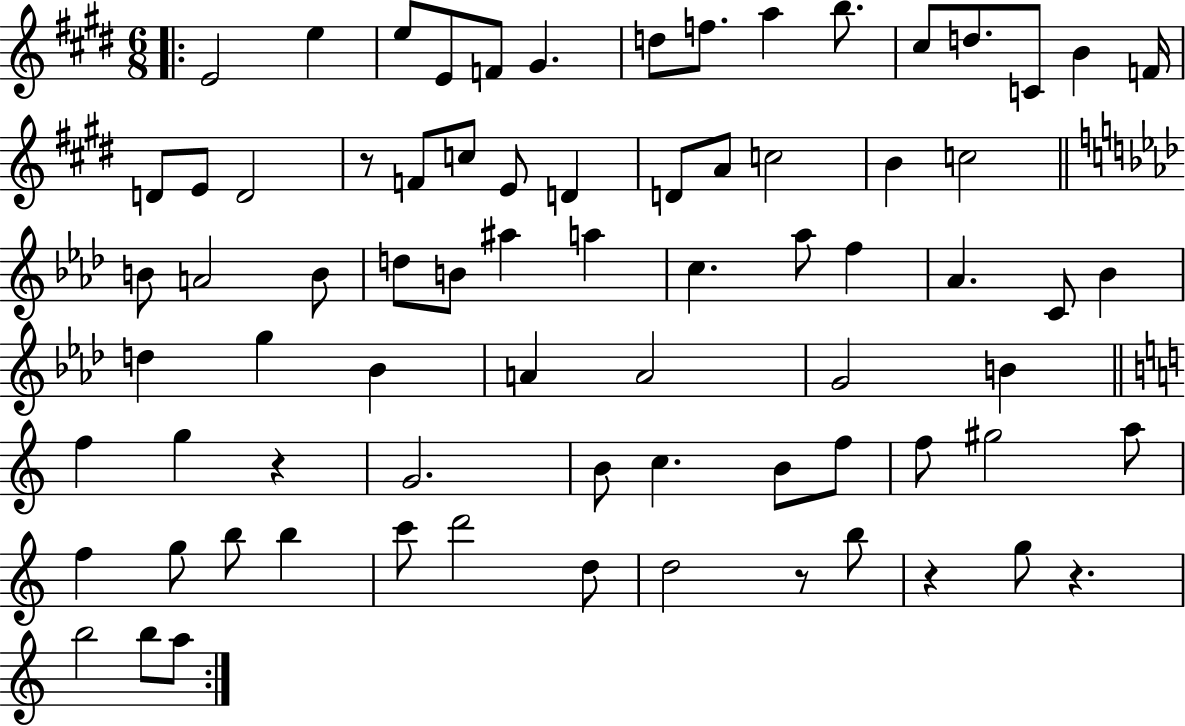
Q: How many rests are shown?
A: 5